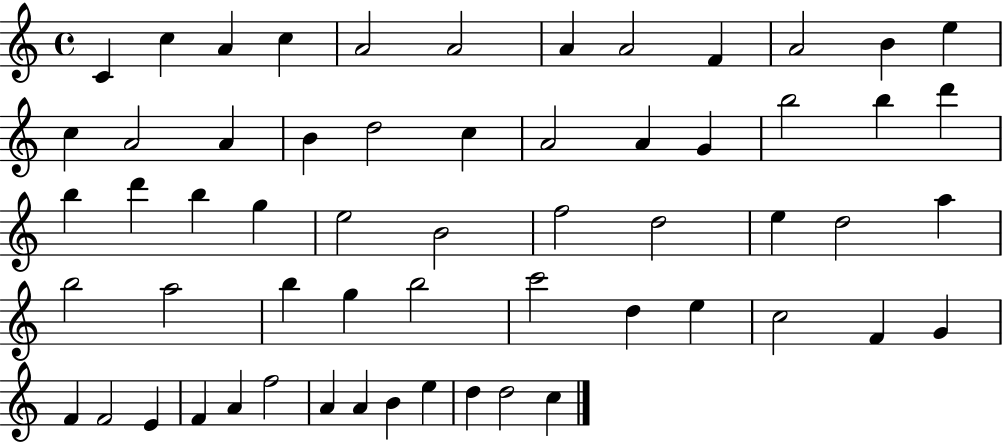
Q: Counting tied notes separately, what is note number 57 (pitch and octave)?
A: D5